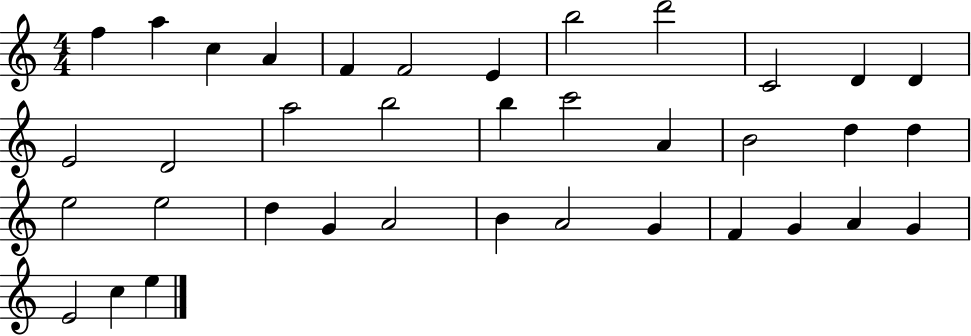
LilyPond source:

{
  \clef treble
  \numericTimeSignature
  \time 4/4
  \key c \major
  f''4 a''4 c''4 a'4 | f'4 f'2 e'4 | b''2 d'''2 | c'2 d'4 d'4 | \break e'2 d'2 | a''2 b''2 | b''4 c'''2 a'4 | b'2 d''4 d''4 | \break e''2 e''2 | d''4 g'4 a'2 | b'4 a'2 g'4 | f'4 g'4 a'4 g'4 | \break e'2 c''4 e''4 | \bar "|."
}